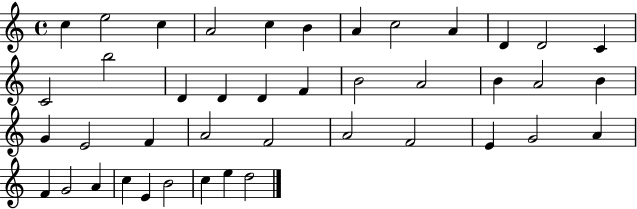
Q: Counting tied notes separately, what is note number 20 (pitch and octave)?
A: A4